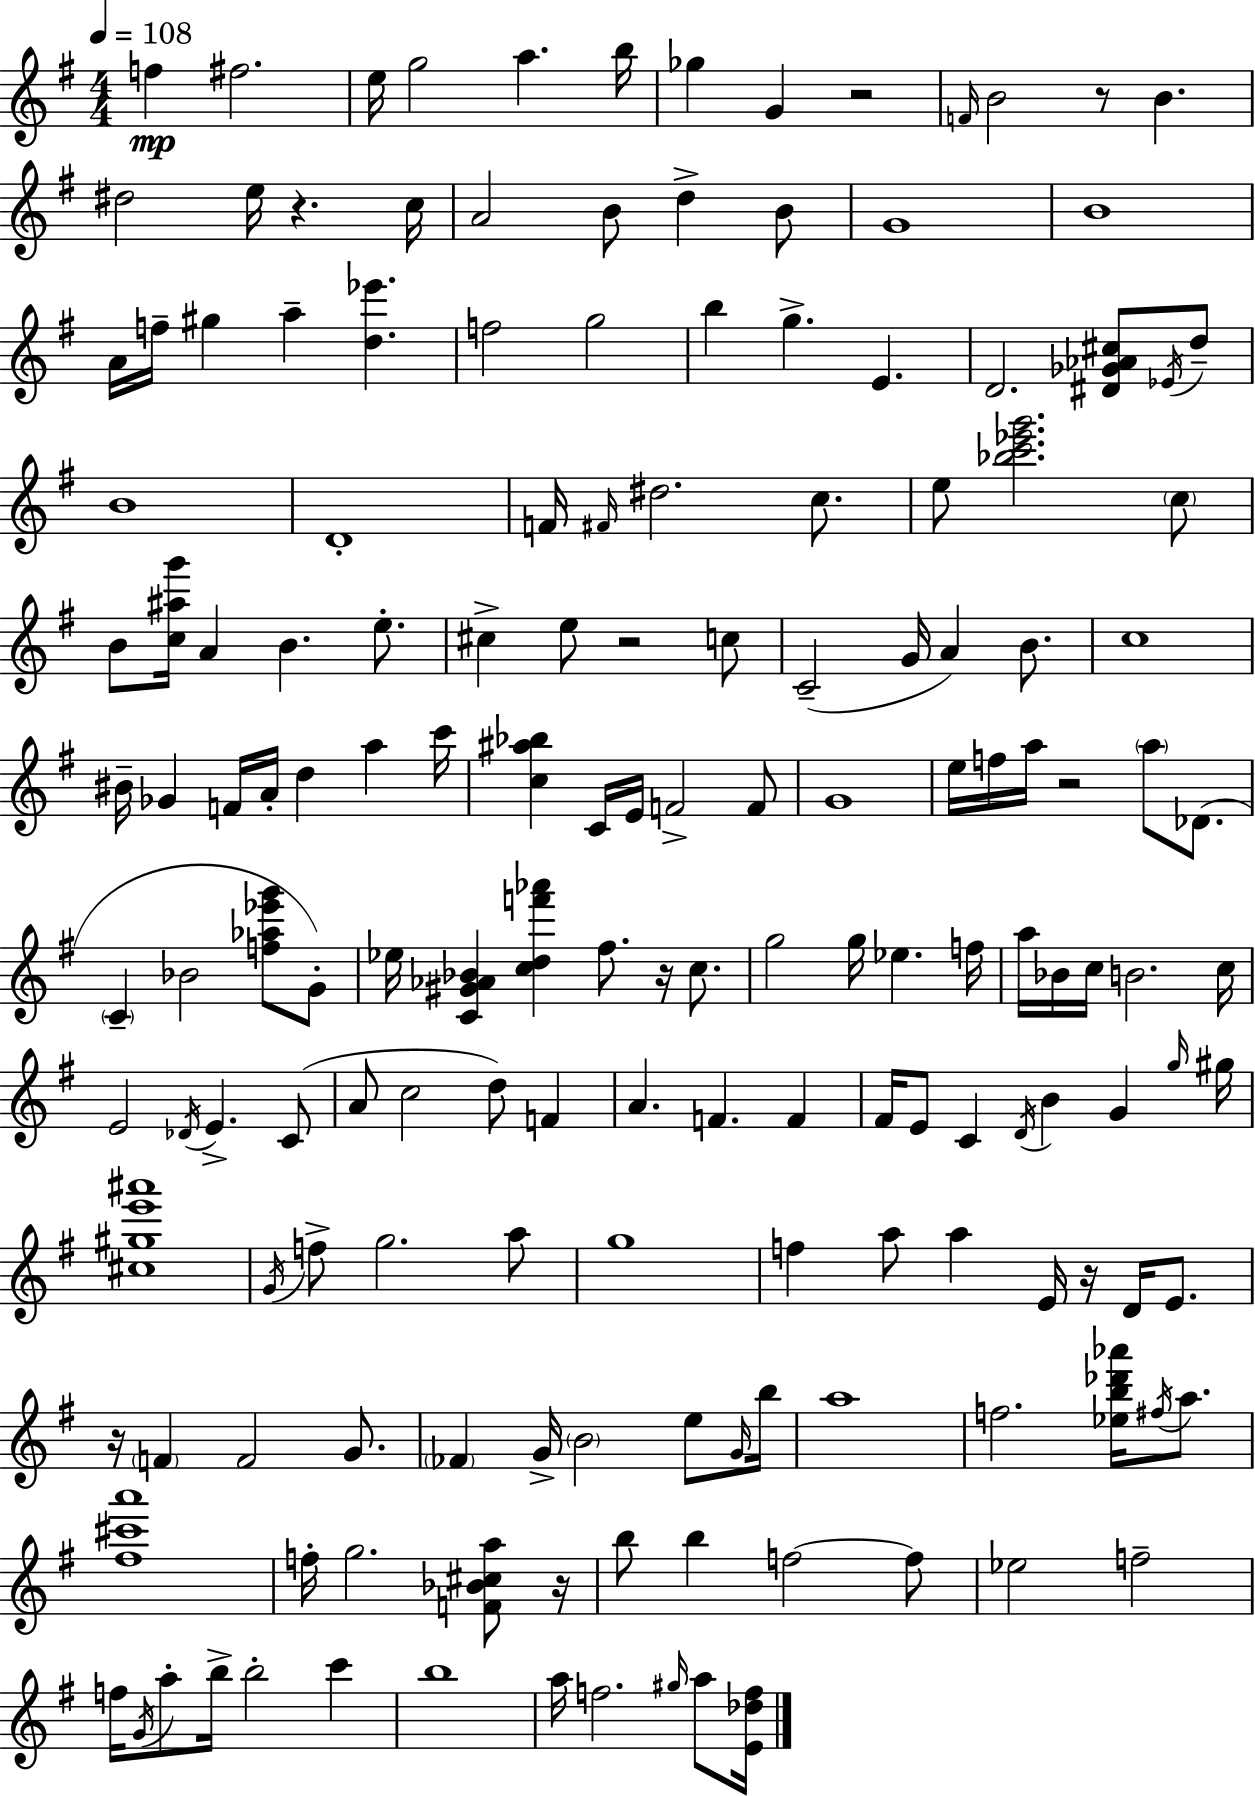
F5/q F#5/h. E5/s G5/h A5/q. B5/s Gb5/q G4/q R/h {F4/s} B4/h R/e B4/q. D#5/h E5/s R/q. C5/s A4/h B4/e D5/q B4/e G4/w B4/w A4/s F5/s G#5/q A5/q [D5,Eb6]/q. F5/h G5/h B5/q G5/q. E4/q. D4/h. [D#4,Gb4,Ab4,C#5]/e {Eb4/s} D5/e B4/w D4/w F4/s {F#4/s} D#5/h. C5/e. E5/e [Bb5,C6,Eb6,G6]/h. C5/e B4/e [C5,A#5,G6]/s A4/q B4/q. E5/e. C#5/q E5/e R/h C5/e C4/h G4/s A4/q B4/e. C5/w B#4/s Gb4/q F4/s A4/s D5/q A5/q C6/s [C5,A#5,Bb5]/q C4/s E4/s F4/h F4/e G4/w E5/s F5/s A5/s R/h A5/e Db4/e. C4/q Bb4/h [F5,Ab5,Eb6,G6]/e G4/e Eb5/s [C4,G#4,Ab4,Bb4]/q [C5,D5,F6,Ab6]/q F#5/e. R/s C5/e. G5/h G5/s Eb5/q. F5/s A5/s Bb4/s C5/s B4/h. C5/s E4/h {Db4/s} E4/q. C4/e A4/e C5/h D5/e F4/q A4/q. F4/q. F4/q F#4/s E4/e C4/q {D4/s} B4/q G4/q {G5/s} G#5/s [C#5,G#5,E6,A#6]/w {G4/s} F5/e G5/h. A5/e G5/w F5/q A5/e A5/q E4/s R/s D4/s E4/e. R/s F4/q F4/h G4/e. Fb4/q G4/s B4/h E5/e {G4/s} B5/s A5/w F5/h. [Eb5,B5,Db6,Ab6]/s {F#5/s} A5/e. [F#5,C#6,A6]/w F5/s G5/h. [F4,Bb4,C#5,A5]/e R/s B5/e B5/q F5/h F5/e Eb5/h F5/h F5/s {G4/s} A5/e B5/s B5/h C6/q B5/w A5/s F5/h. {G#5/s} A5/e [E4,Db5,F5]/s